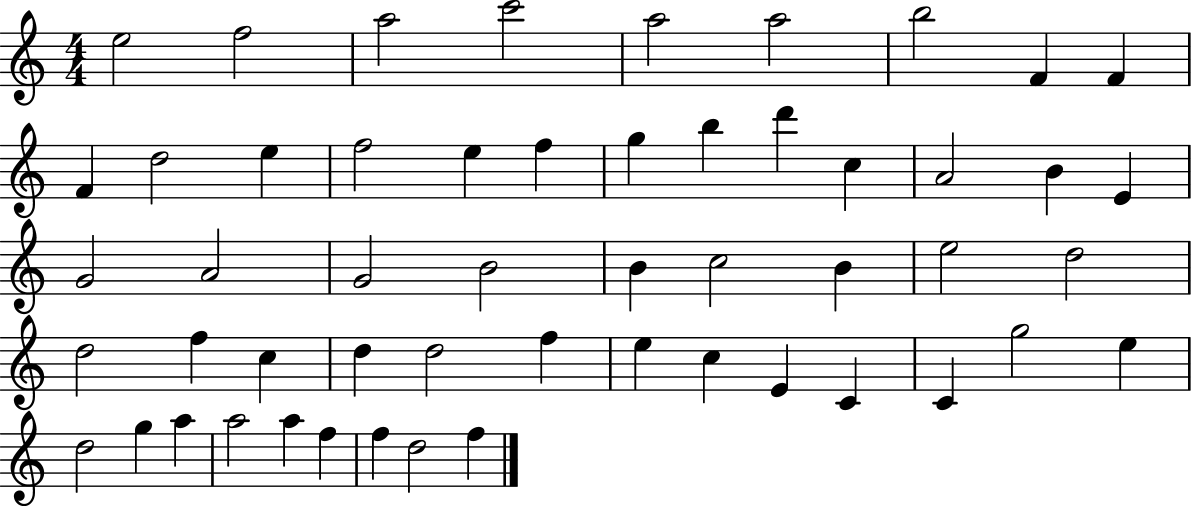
E5/h F5/h A5/h C6/h A5/h A5/h B5/h F4/q F4/q F4/q D5/h E5/q F5/h E5/q F5/q G5/q B5/q D6/q C5/q A4/h B4/q E4/q G4/h A4/h G4/h B4/h B4/q C5/h B4/q E5/h D5/h D5/h F5/q C5/q D5/q D5/h F5/q E5/q C5/q E4/q C4/q C4/q G5/h E5/q D5/h G5/q A5/q A5/h A5/q F5/q F5/q D5/h F5/q